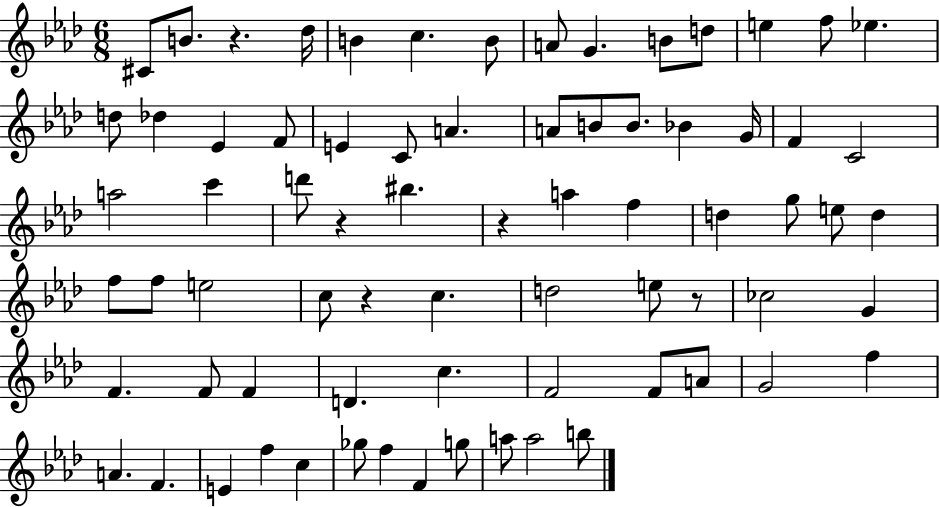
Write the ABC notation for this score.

X:1
T:
M:6/8
L:1/8
K:Ab
^C =B3/2 z3 d/2 | =B2 c3 =B | =A G3 =B =d | =e2 f _e3 |
=d _d2 E2 F | =E2 C =A3 | =A =B =B3/2 _B2 G/2 | F2 C4 |
=a4 c'2 | =d' z2 ^b3 | z2 =a2 f2 | =d2 g =e =d2 |
f f =e4 | c z2 c3 | =d4 =e z | _c4 G2 |
F3 F F2 | =D3 c3 | F4 F =A | G4 f2 |
=A3 F3 | =E2 f2 c2 | _g f2 F2 =g | =a =a4 =b |]